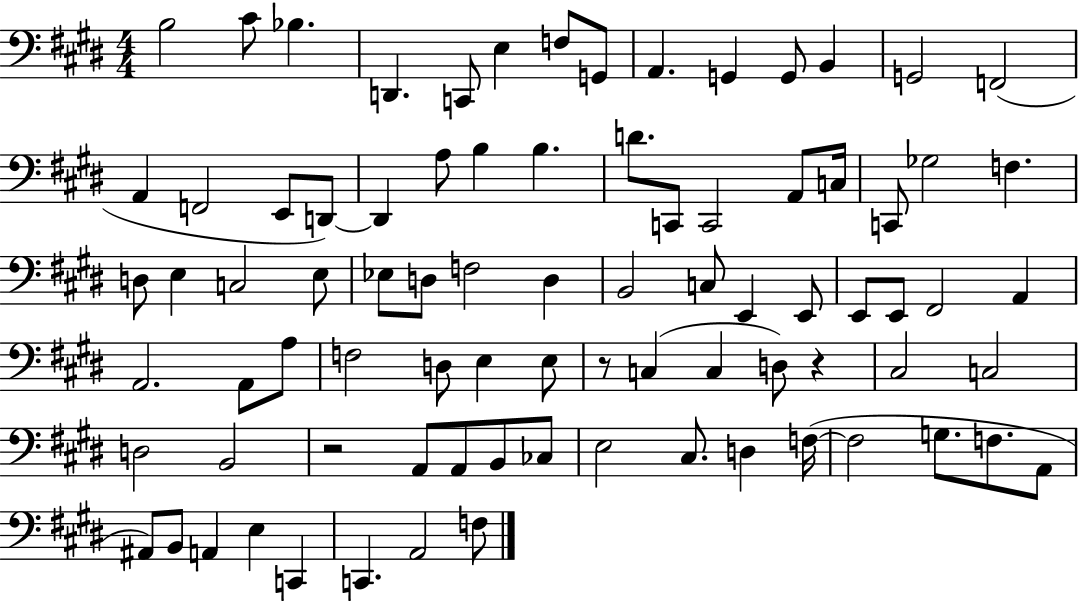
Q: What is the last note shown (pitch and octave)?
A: F3